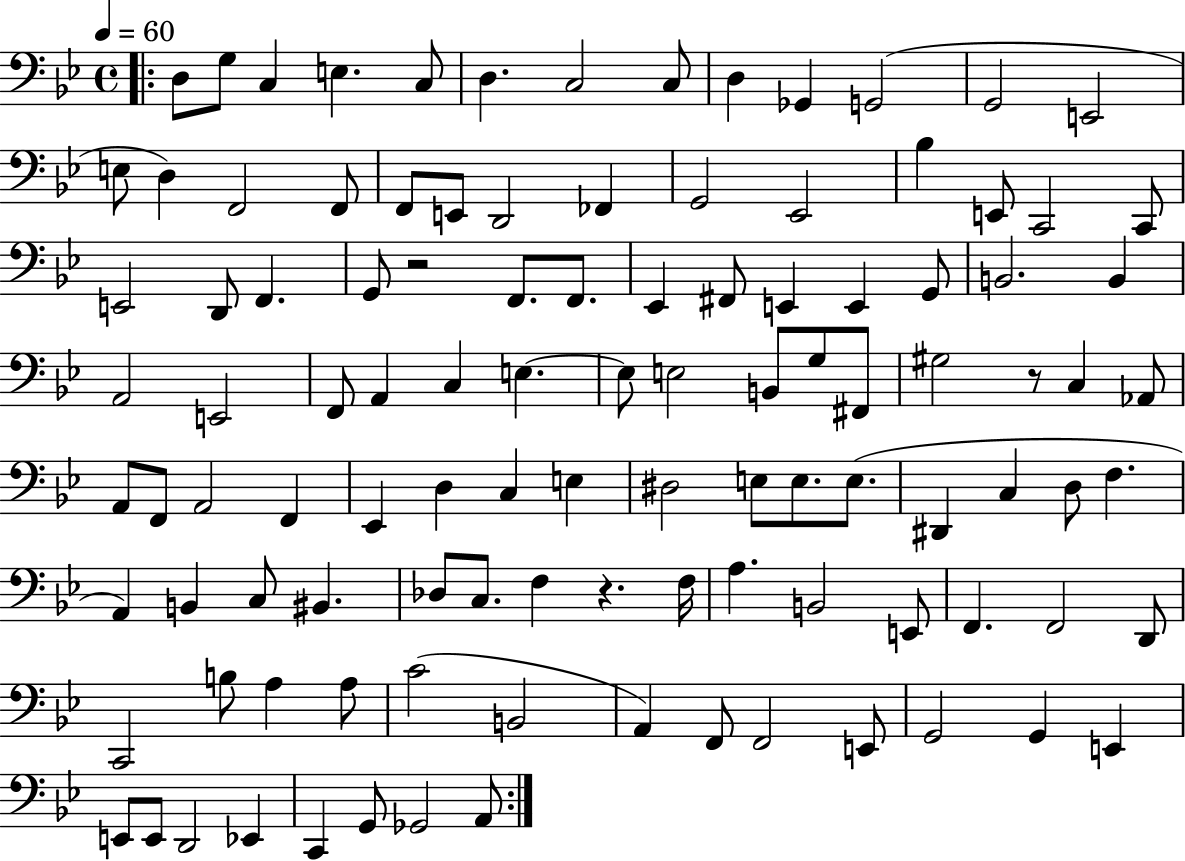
D3/e G3/e C3/q E3/q. C3/e D3/q. C3/h C3/e D3/q Gb2/q G2/h G2/h E2/h E3/e D3/q F2/h F2/e F2/e E2/e D2/h Fb2/q G2/h Eb2/h Bb3/q E2/e C2/h C2/e E2/h D2/e F2/q. G2/e R/h F2/e. F2/e. Eb2/q F#2/e E2/q E2/q G2/e B2/h. B2/q A2/h E2/h F2/e A2/q C3/q E3/q. E3/e E3/h B2/e G3/e F#2/e G#3/h R/e C3/q Ab2/e A2/e F2/e A2/h F2/q Eb2/q D3/q C3/q E3/q D#3/h E3/e E3/e. E3/e. D#2/q C3/q D3/e F3/q. A2/q B2/q C3/e B#2/q. Db3/e C3/e. F3/q R/q. F3/s A3/q. B2/h E2/e F2/q. F2/h D2/e C2/h B3/e A3/q A3/e C4/h B2/h A2/q F2/e F2/h E2/e G2/h G2/q E2/q E2/e E2/e D2/h Eb2/q C2/q G2/e Gb2/h A2/e